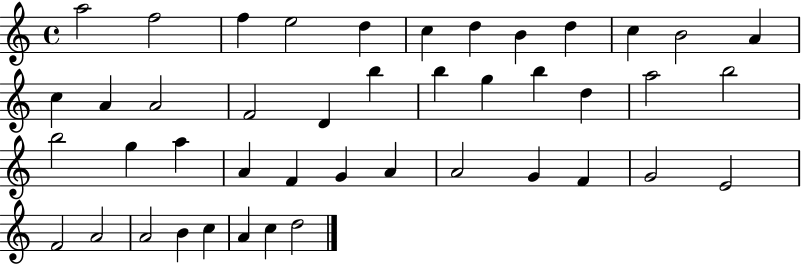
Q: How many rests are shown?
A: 0